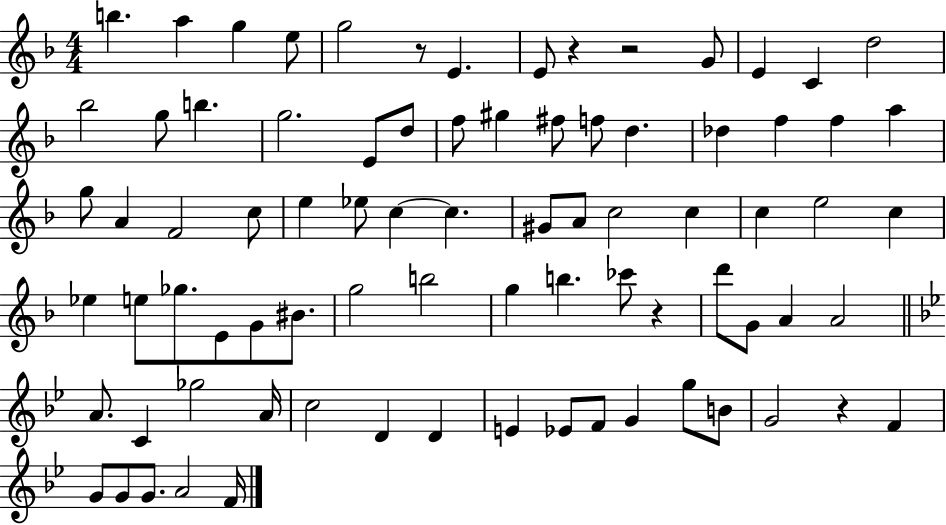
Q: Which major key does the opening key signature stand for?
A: F major